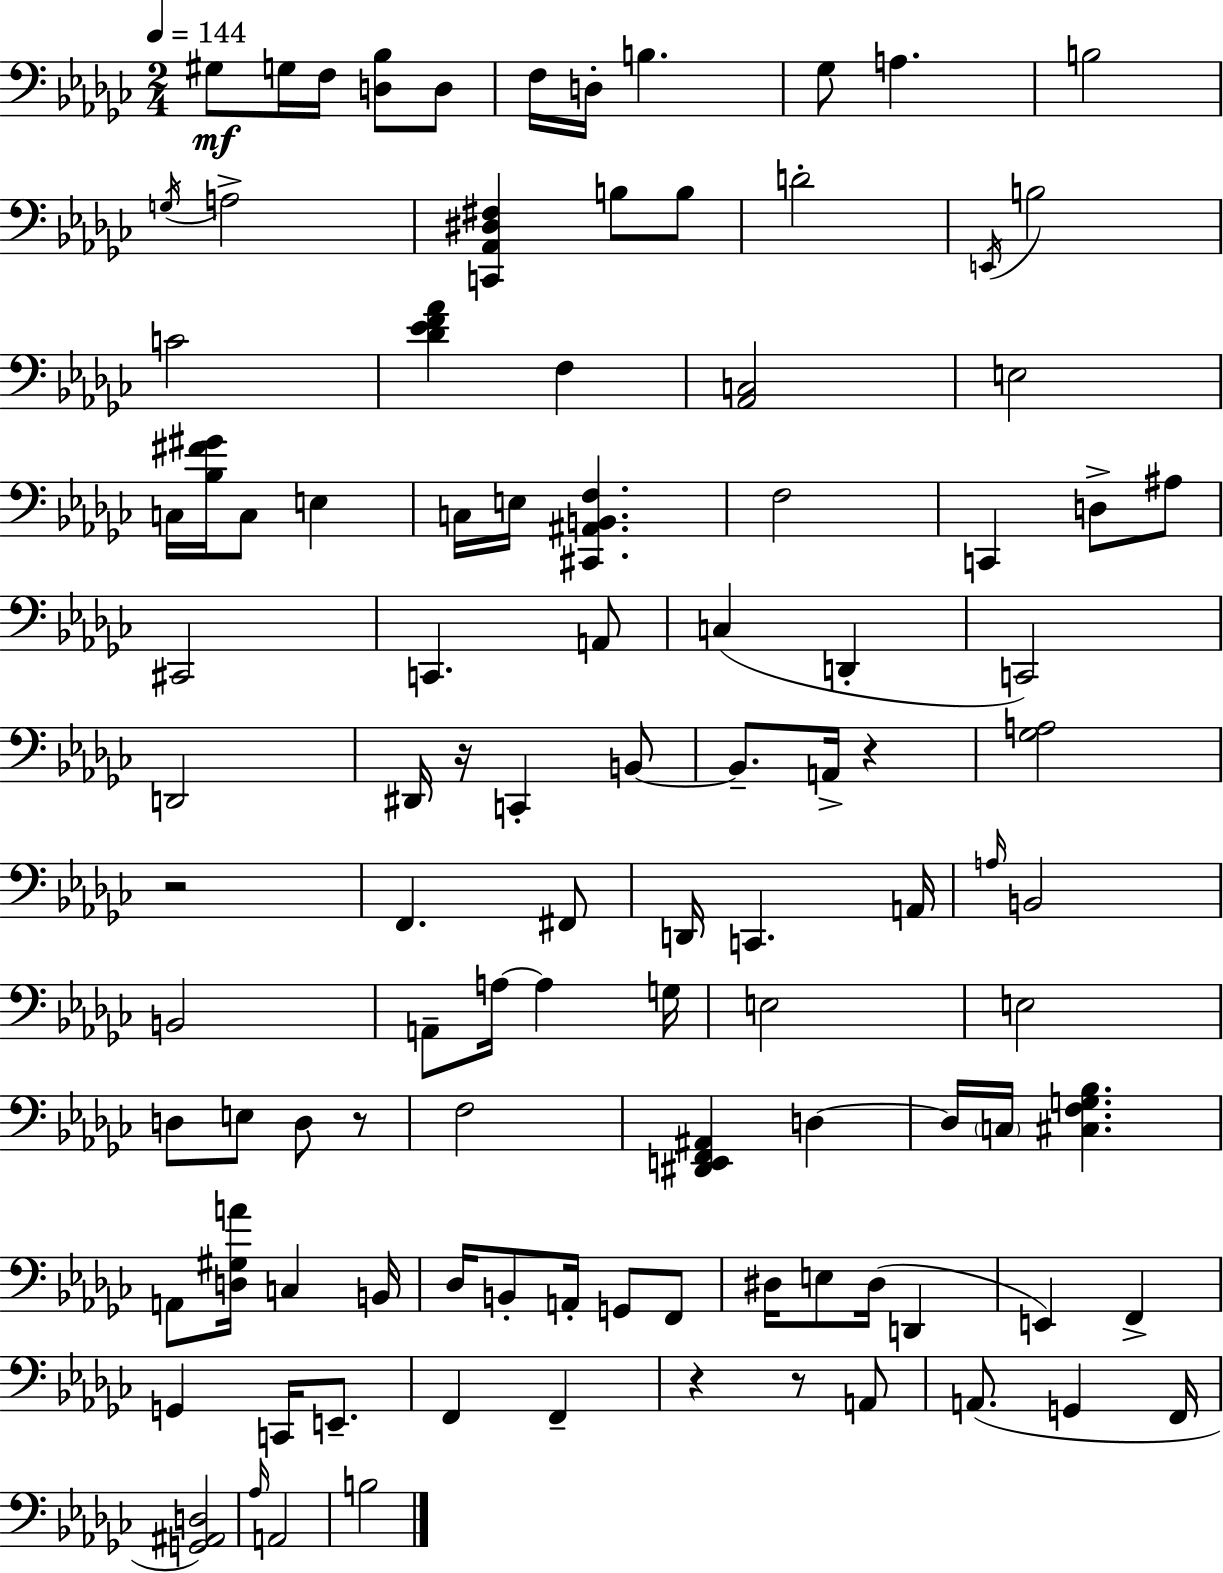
{
  \clef bass
  \numericTimeSignature
  \time 2/4
  \key ees \minor
  \tempo 4 = 144
  gis8\mf g16 f16 <d bes>8 d8 | f16 d16-. b4. | ges8 a4. | b2 | \break \acciaccatura { g16 } a2-> | <c, aes, dis fis>4 b8 b8 | d'2-. | \acciaccatura { e,16 } b2 | \break c'2 | <des' ees' f' aes'>4 f4 | <aes, c>2 | e2 | \break c16 <bes fis' gis'>16 c8 e4 | c16 e16 <cis, ais, b, f>4. | f2 | c,4 d8-> ais8 | \break cis,2 | c,4. a,8 | c4( d,4-. | c,2) | \break d,2 | dis,16 r16 c,4-. b,8~ | b,8.-- a,16-> r4 | <ges a>2 | \break r2 | f,4. fis,8 | d,16 c,4. a,16 | \grace { a16 } b,2 | \break b,2 | a,8-- a16~ a4 g16 | e2 | e2 | \break d8 e8 d8 r8 | f2 | <dis, e, f, ais,>4 d4~ | d16 \parenthesize c16 <cis f g bes>4. | \break a,8 <d gis a'>16 c4 b,16 | des16 b,8-. a,16-. g,8 f,8 | dis16 e8 dis16( d,4 | e,4) f,4-> | \break g,4 c,16 e,8.-- | f,4 f,4-- | r4 r8 a,8 | a,8.( g,4 f,16 | \break <g, ais, d>2) | \grace { aes16 } a,2 | b2 | \bar "|."
}